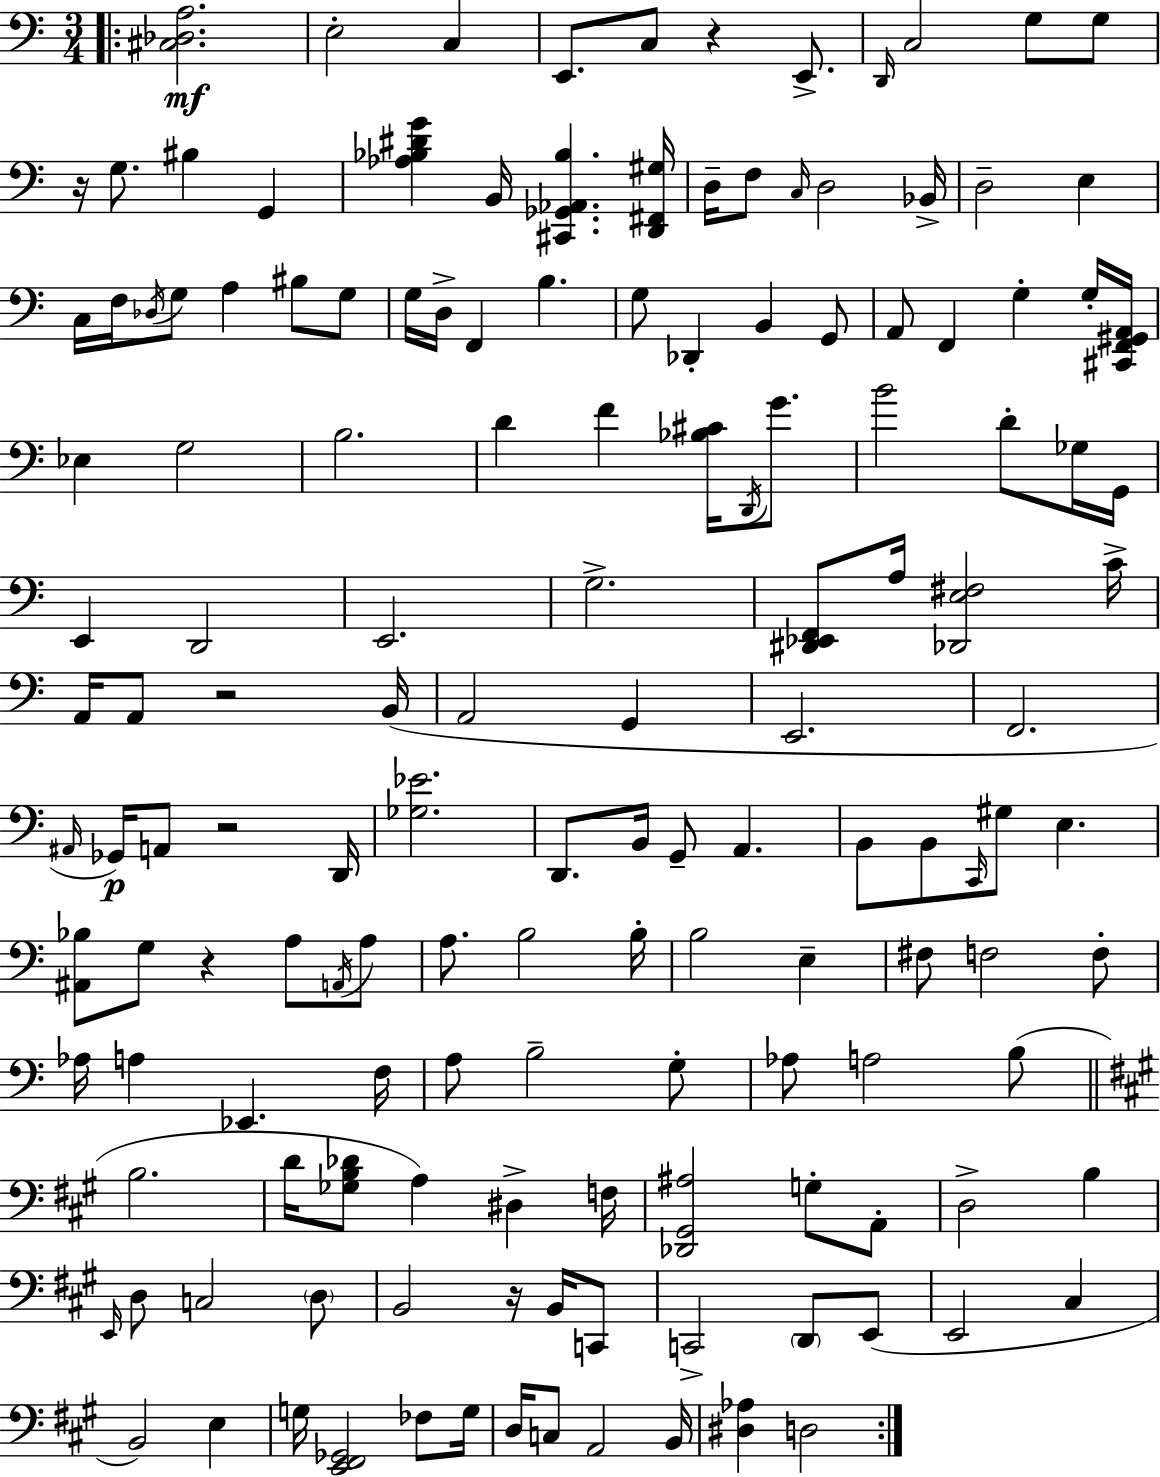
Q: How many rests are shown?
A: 6